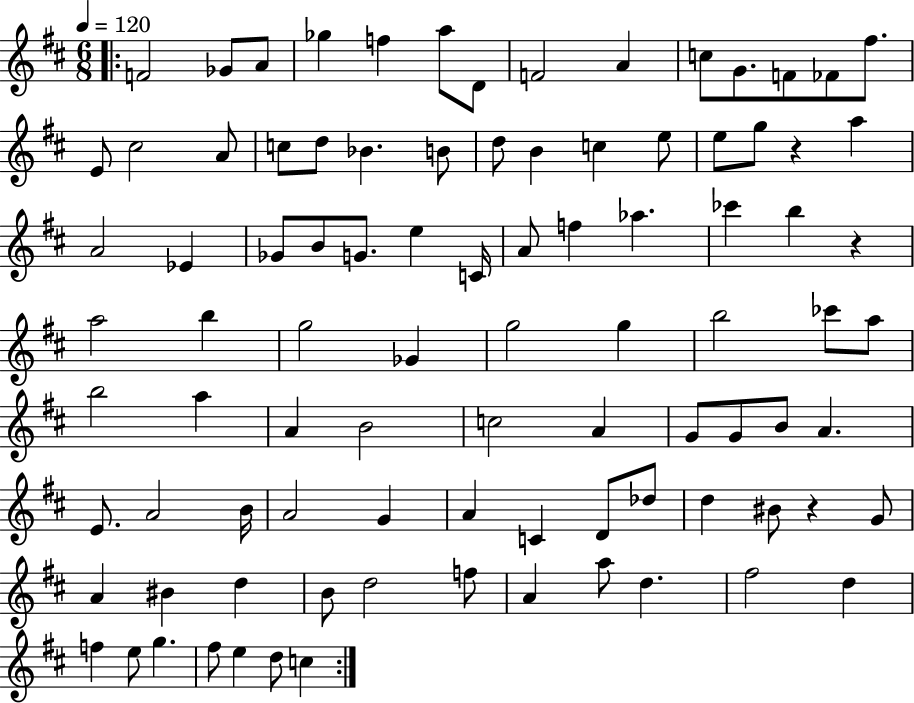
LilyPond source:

{
  \clef treble
  \numericTimeSignature
  \time 6/8
  \key d \major
  \tempo 4 = 120
  \repeat volta 2 { \bar ".|:" f'2 ges'8 a'8 | ges''4 f''4 a''8 d'8 | f'2 a'4 | c''8 g'8. f'8 fes'8 fis''8. | \break e'8 cis''2 a'8 | c''8 d''8 bes'4. b'8 | d''8 b'4 c''4 e''8 | e''8 g''8 r4 a''4 | \break a'2 ees'4 | ges'8 b'8 g'8. e''4 c'16 | a'8 f''4 aes''4. | ces'''4 b''4 r4 | \break a''2 b''4 | g''2 ges'4 | g''2 g''4 | b''2 ces'''8 a''8 | \break b''2 a''4 | a'4 b'2 | c''2 a'4 | g'8 g'8 b'8 a'4. | \break e'8. a'2 b'16 | a'2 g'4 | a'4 c'4 d'8 des''8 | d''4 bis'8 r4 g'8 | \break a'4 bis'4 d''4 | b'8 d''2 f''8 | a'4 a''8 d''4. | fis''2 d''4 | \break f''4 e''8 g''4. | fis''8 e''4 d''8 c''4 | }
}